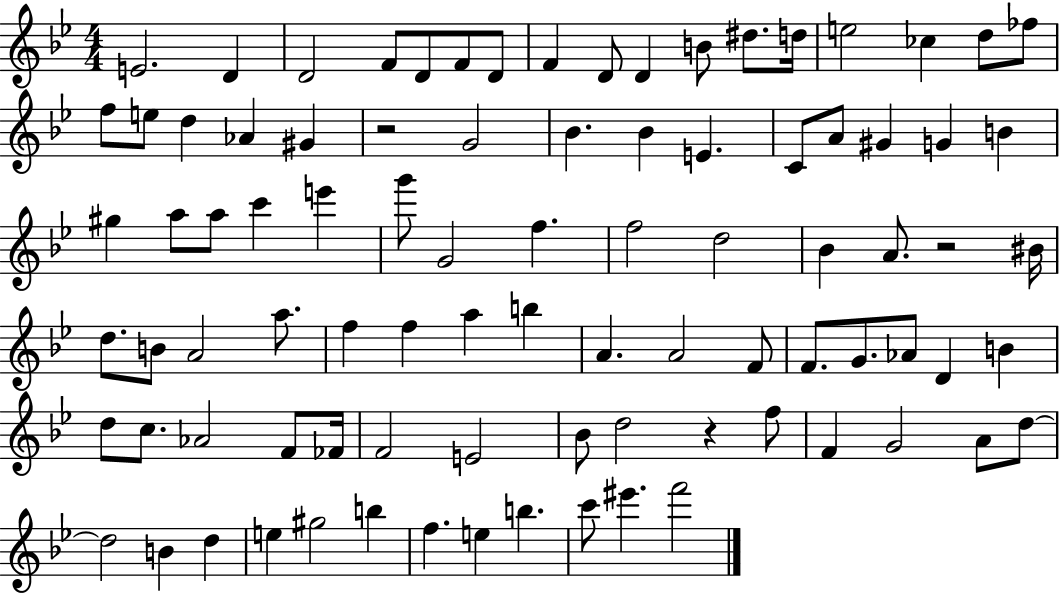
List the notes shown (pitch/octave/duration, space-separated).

E4/h. D4/q D4/h F4/e D4/e F4/e D4/e F4/q D4/e D4/q B4/e D#5/e. D5/s E5/h Cb5/q D5/e Fb5/e F5/e E5/e D5/q Ab4/q G#4/q R/h G4/h Bb4/q. Bb4/q E4/q. C4/e A4/e G#4/q G4/q B4/q G#5/q A5/e A5/e C6/q E6/q G6/e G4/h F5/q. F5/h D5/h Bb4/q A4/e. R/h B#4/s D5/e. B4/e A4/h A5/e. F5/q F5/q A5/q B5/q A4/q. A4/h F4/e F4/e. G4/e. Ab4/e D4/q B4/q D5/e C5/e. Ab4/h F4/e Fb4/s F4/h E4/h Bb4/e D5/h R/q F5/e F4/q G4/h A4/e D5/e D5/h B4/q D5/q E5/q G#5/h B5/q F5/q. E5/q B5/q. C6/e E#6/q. F6/h